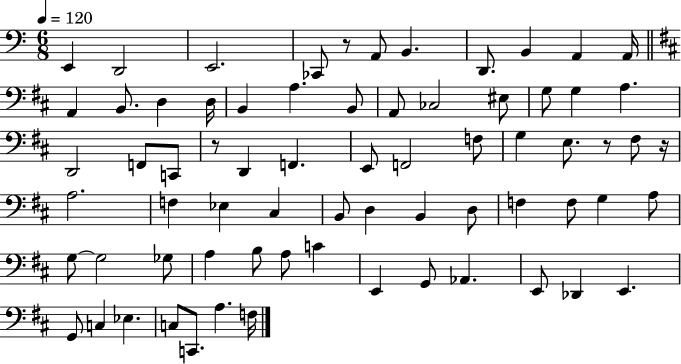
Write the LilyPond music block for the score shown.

{
  \clef bass
  \numericTimeSignature
  \time 6/8
  \key c \major
  \tempo 4 = 120
  e,4 d,2 | e,2. | ces,8 r8 a,8 b,4. | d,8. b,4 a,4 a,16 | \break \bar "||" \break \key d \major a,4 b,8. d4 d16 | b,4 a4. b,8 | a,8 ces2 eis8 | g8 g4 a4. | \break d,2 f,8 c,8 | r8 d,4 f,4. | e,8 f,2 f8 | g4 e8. r8 fis8 r16 | \break a2. | f4 ees4 cis4 | b,8 d4 b,4 d8 | f4 f8 g4 a8 | \break g8~ g2 ges8 | a4 b8 a8 c'4 | e,4 g,8 aes,4. | e,8 des,4 e,4. | \break g,8 c4 ees4. | c8 c,8. a4. f16 | \bar "|."
}